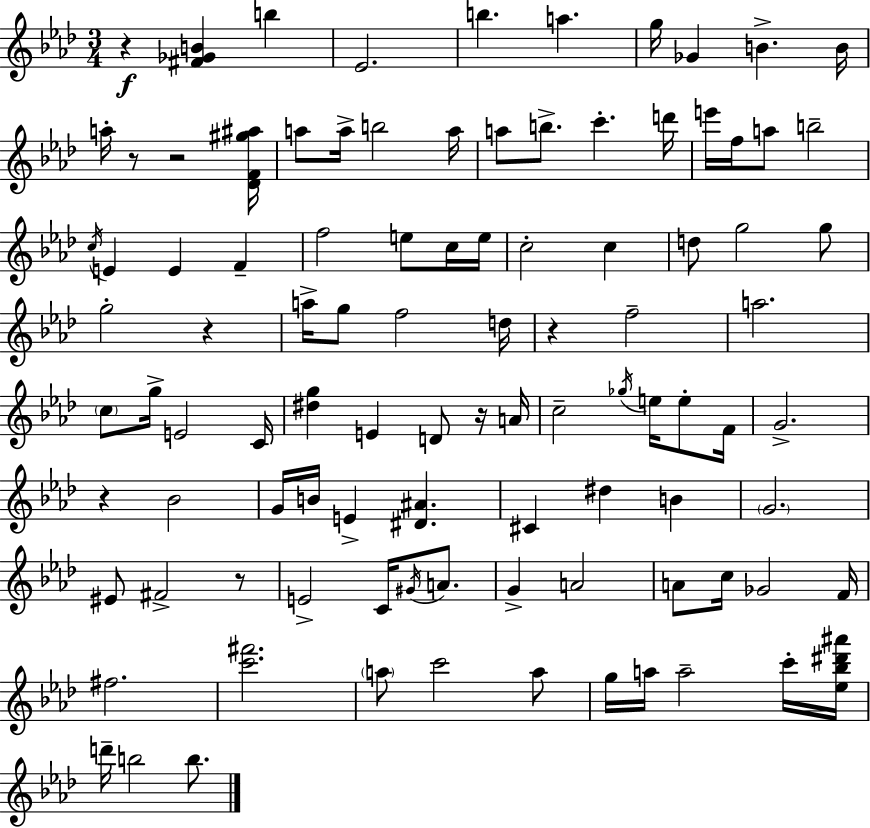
X:1
T:
M:3/4
L:1/8
K:Fm
!f!z2 [^F_G=B]2 =b2 | E6 | =b3 =a3 | g/2 _G2 !accent!=B3 =B/2 |
.=a/2 z z4 [DF^g^a]/2 | =a !accent!=a/2 =b4 =a/2 | =a !accent!=b3/2 .c'3 =d'/2 | =e'/2 f/2 =a !tenuto!=b4 |
{/c/2} =E2 =E2 !tenuto!F2 | f4 =e c/2 =e/2 | .c4 c2 | =d g4 g |
.g4 z2 | !accent!=a/2 g f4 =d/2 | z2 !tenuto!f4 | =a6 |
c !accent!g/2 =E4 C/2 | [^dg]2 =E2 =D z/2 =A/2 | !tenuto!c4 {/_g/2} =e/2 .=e F/2 | !accent!G6 |
z2 B4 | G/2 =B/2 !accent!=E2 [^D^A]3 | ^C2 ^d2 =B2 | G6 |
^E !accent!^F4 z | !accent!=E4 C/2 {/^G/2} =A3/2 | !accent!G2 =A4 | =A c/2 _G4 F/2 |
^f6 | [c'^f']6 | =a c'4 =a | g/2 =a/2 !tenuto!=a4 .c'/2 [eb^d'^a']/2 |
!tenuto!=d'/2 =b4 =b3/2 |]